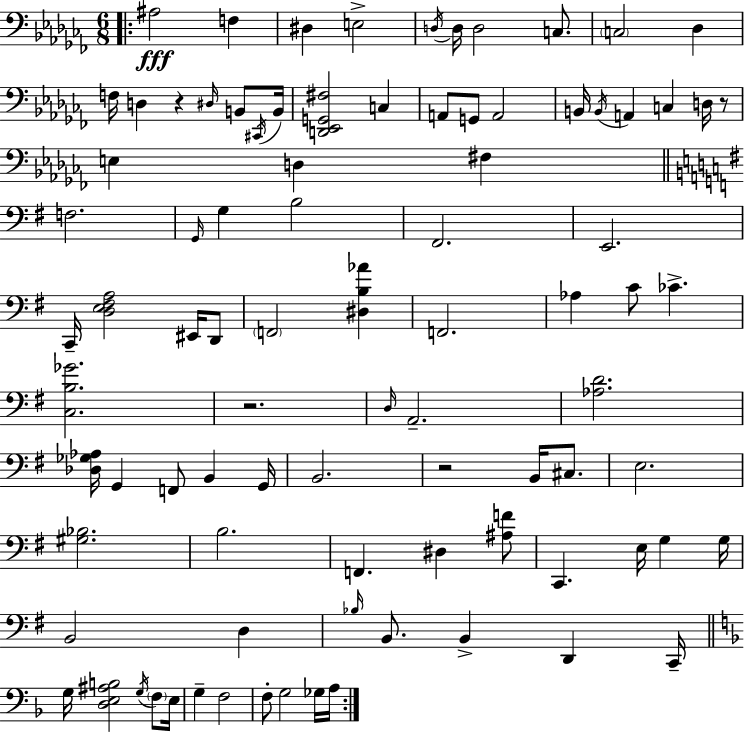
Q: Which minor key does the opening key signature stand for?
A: Ab minor